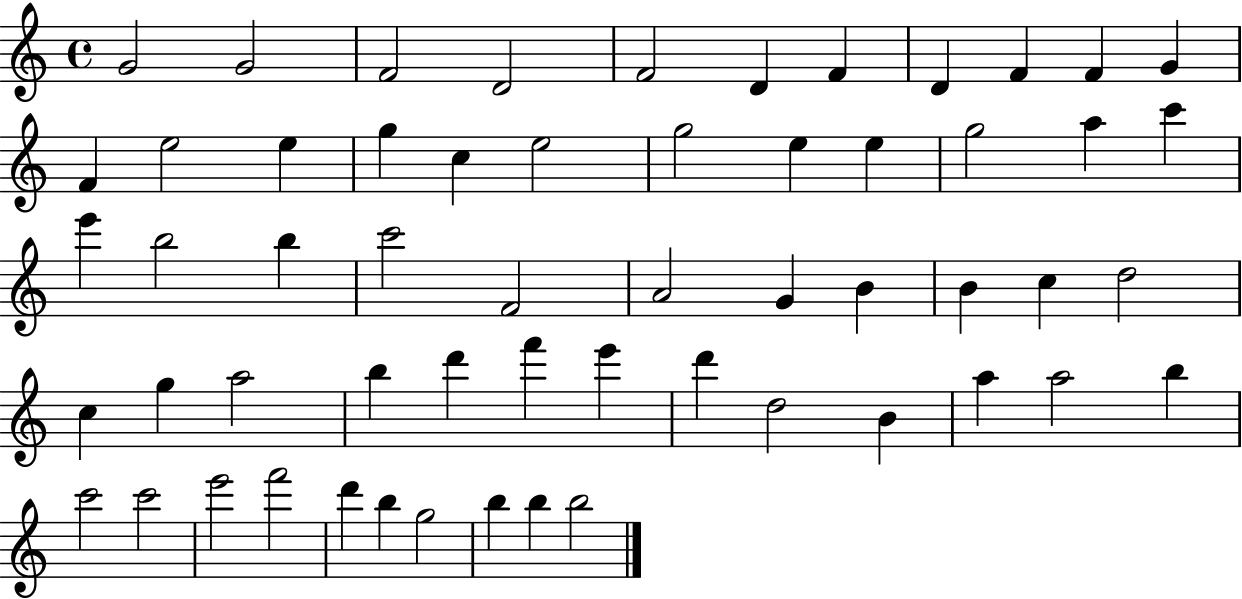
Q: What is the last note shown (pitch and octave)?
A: B5